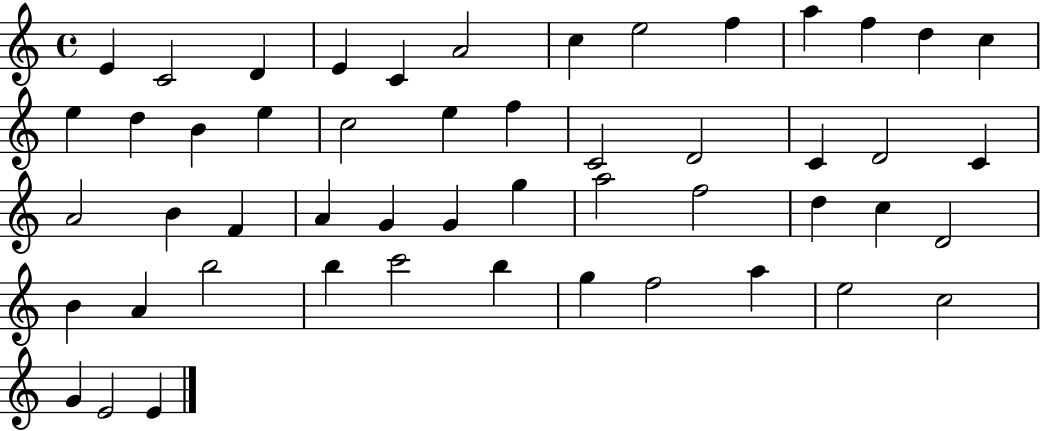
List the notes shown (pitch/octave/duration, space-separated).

E4/q C4/h D4/q E4/q C4/q A4/h C5/q E5/h F5/q A5/q F5/q D5/q C5/q E5/q D5/q B4/q E5/q C5/h E5/q F5/q C4/h D4/h C4/q D4/h C4/q A4/h B4/q F4/q A4/q G4/q G4/q G5/q A5/h F5/h D5/q C5/q D4/h B4/q A4/q B5/h B5/q C6/h B5/q G5/q F5/h A5/q E5/h C5/h G4/q E4/h E4/q